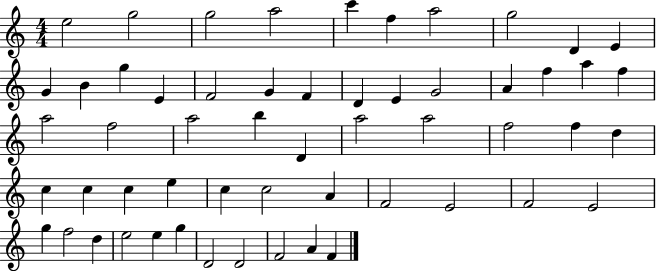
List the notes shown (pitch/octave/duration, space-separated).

E5/h G5/h G5/h A5/h C6/q F5/q A5/h G5/h D4/q E4/q G4/q B4/q G5/q E4/q F4/h G4/q F4/q D4/q E4/q G4/h A4/q F5/q A5/q F5/q A5/h F5/h A5/h B5/q D4/q A5/h A5/h F5/h F5/q D5/q C5/q C5/q C5/q E5/q C5/q C5/h A4/q F4/h E4/h F4/h E4/h G5/q F5/h D5/q E5/h E5/q G5/q D4/h D4/h F4/h A4/q F4/q